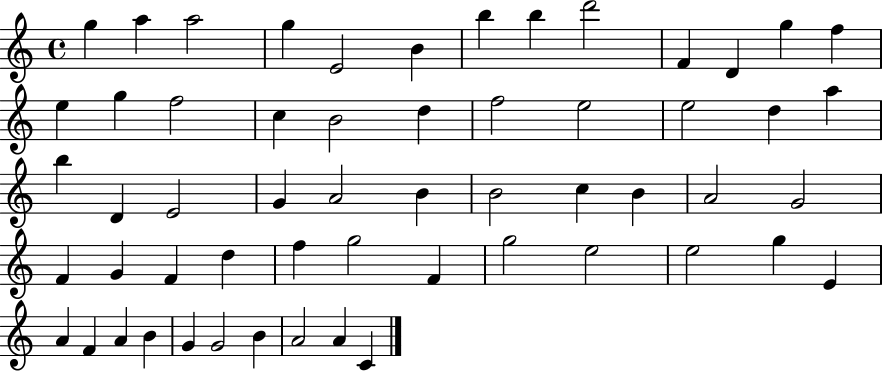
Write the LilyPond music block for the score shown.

{
  \clef treble
  \time 4/4
  \defaultTimeSignature
  \key c \major
  g''4 a''4 a''2 | g''4 e'2 b'4 | b''4 b''4 d'''2 | f'4 d'4 g''4 f''4 | \break e''4 g''4 f''2 | c''4 b'2 d''4 | f''2 e''2 | e''2 d''4 a''4 | \break b''4 d'4 e'2 | g'4 a'2 b'4 | b'2 c''4 b'4 | a'2 g'2 | \break f'4 g'4 f'4 d''4 | f''4 g''2 f'4 | g''2 e''2 | e''2 g''4 e'4 | \break a'4 f'4 a'4 b'4 | g'4 g'2 b'4 | a'2 a'4 c'4 | \bar "|."
}